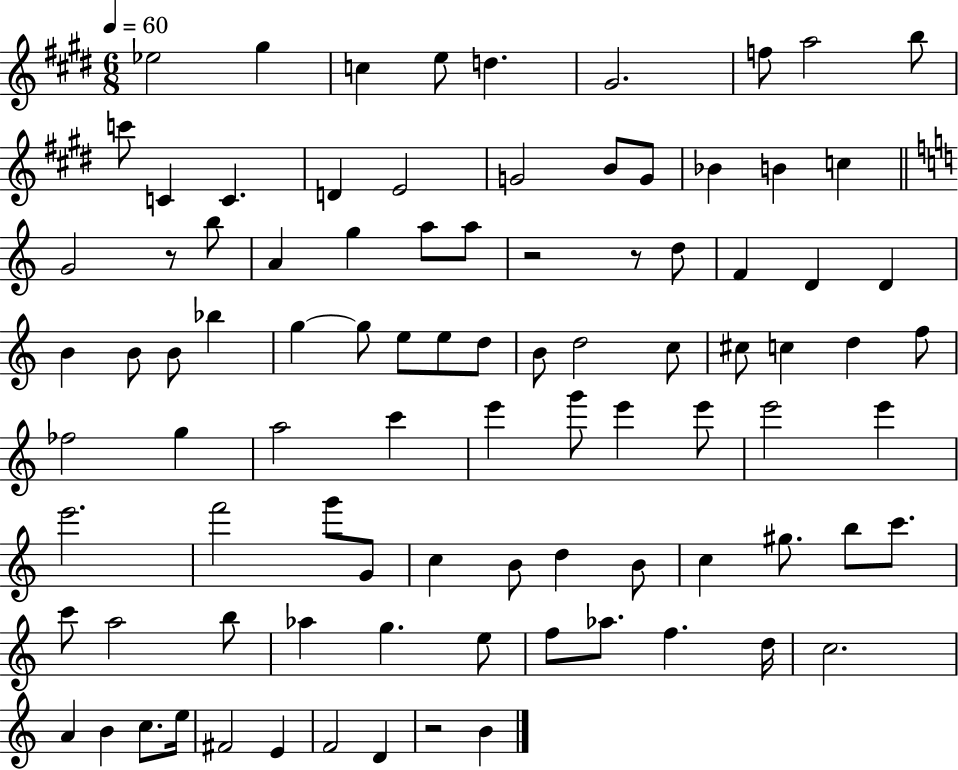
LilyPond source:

{
  \clef treble
  \numericTimeSignature
  \time 6/8
  \key e \major
  \tempo 4 = 60
  ees''2 gis''4 | c''4 e''8 d''4. | gis'2. | f''8 a''2 b''8 | \break c'''8 c'4 c'4. | d'4 e'2 | g'2 b'8 g'8 | bes'4 b'4 c''4 | \break \bar "||" \break \key c \major g'2 r8 b''8 | a'4 g''4 a''8 a''8 | r2 r8 d''8 | f'4 d'4 d'4 | \break b'4 b'8 b'8 bes''4 | g''4~ g''8 e''8 e''8 d''8 | b'8 d''2 c''8 | cis''8 c''4 d''4 f''8 | \break fes''2 g''4 | a''2 c'''4 | e'''4 g'''8 e'''4 e'''8 | e'''2 e'''4 | \break e'''2. | f'''2 g'''8 g'8 | c''4 b'8 d''4 b'8 | c''4 gis''8. b''8 c'''8. | \break c'''8 a''2 b''8 | aes''4 g''4. e''8 | f''8 aes''8. f''4. d''16 | c''2. | \break a'4 b'4 c''8. e''16 | fis'2 e'4 | f'2 d'4 | r2 b'4 | \break \bar "|."
}